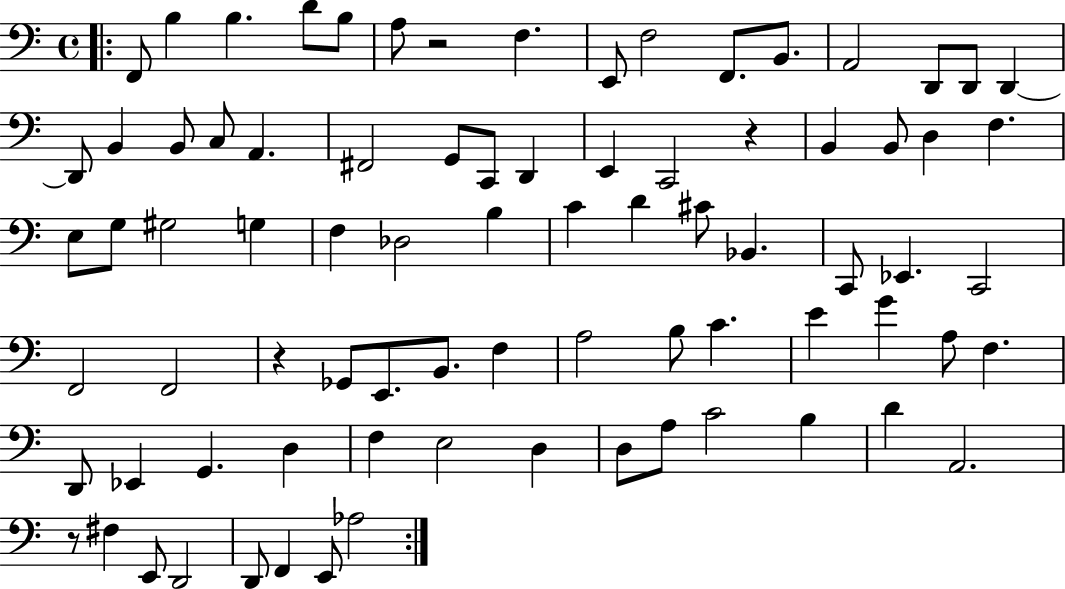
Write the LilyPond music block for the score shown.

{
  \clef bass
  \time 4/4
  \defaultTimeSignature
  \key c \major
  \repeat volta 2 { \bar ".|:" f,8 b4 b4. d'8 b8 | a8 r2 f4. | e,8 f2 f,8. b,8. | a,2 d,8 d,8 d,4~ | \break d,8 b,4 b,8 c8 a,4. | fis,2 g,8 c,8 d,4 | e,4 c,2 r4 | b,4 b,8 d4 f4. | \break e8 g8 gis2 g4 | f4 des2 b4 | c'4 d'4 cis'8 bes,4. | c,8 ees,4. c,2 | \break f,2 f,2 | r4 ges,8 e,8. b,8. f4 | a2 b8 c'4. | e'4 g'4 a8 f4. | \break d,8 ees,4 g,4. d4 | f4 e2 d4 | d8 a8 c'2 b4 | d'4 a,2. | \break r8 fis4 e,8 d,2 | d,8 f,4 e,8 aes2 | }
}